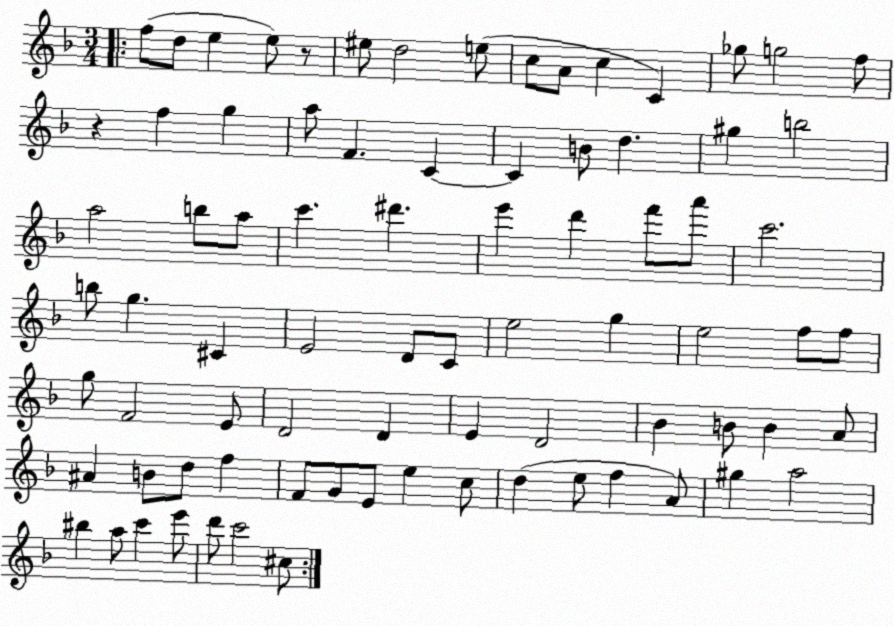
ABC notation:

X:1
T:
M:3/4
L:1/8
K:F
|: (f d e2 e) z | ^e d4 (=e | c A c2 C2) | _g =g4 f |
z2 f2 g2 | a F3 C2- | C2 =B d3 | ^g2 =b4 |
a4 =b a | c'3 ^d'3 | e'2 d'2 f' a' | c'6 |
=b g3 ^C2 | E4 D C | e4 g2 | e4 f f |
g F4 E | D4 D2 | E2 D4 | B2 =B =B2 A |
^A2 =B d f2 | F G E e2 c | (d2 e f2 A) | ^g2 a4 |
^b2 a c'2 e' | d' c'4 ^c :|